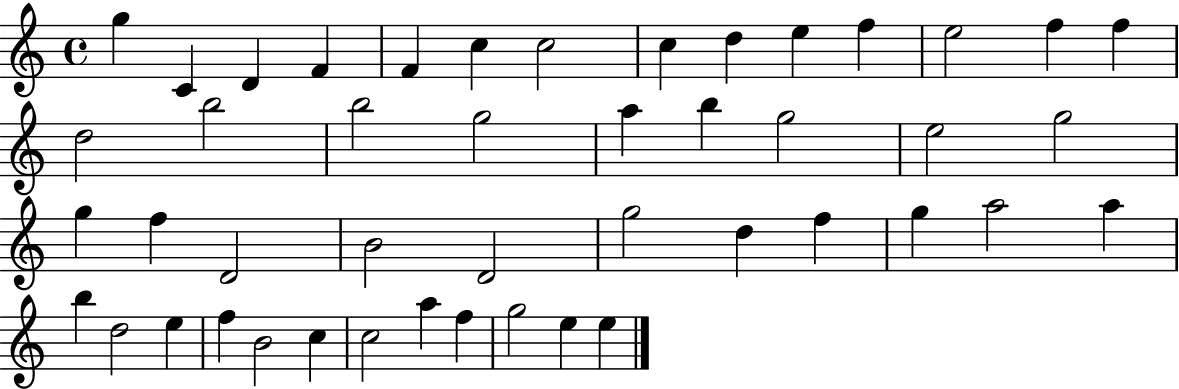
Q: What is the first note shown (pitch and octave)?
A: G5